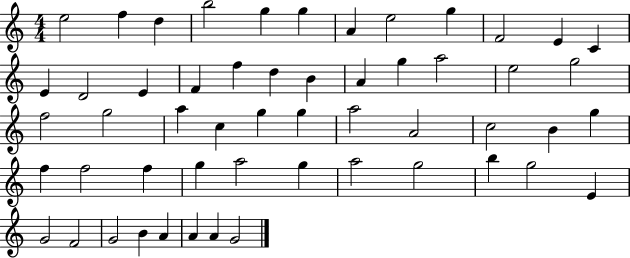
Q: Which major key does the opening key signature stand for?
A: C major